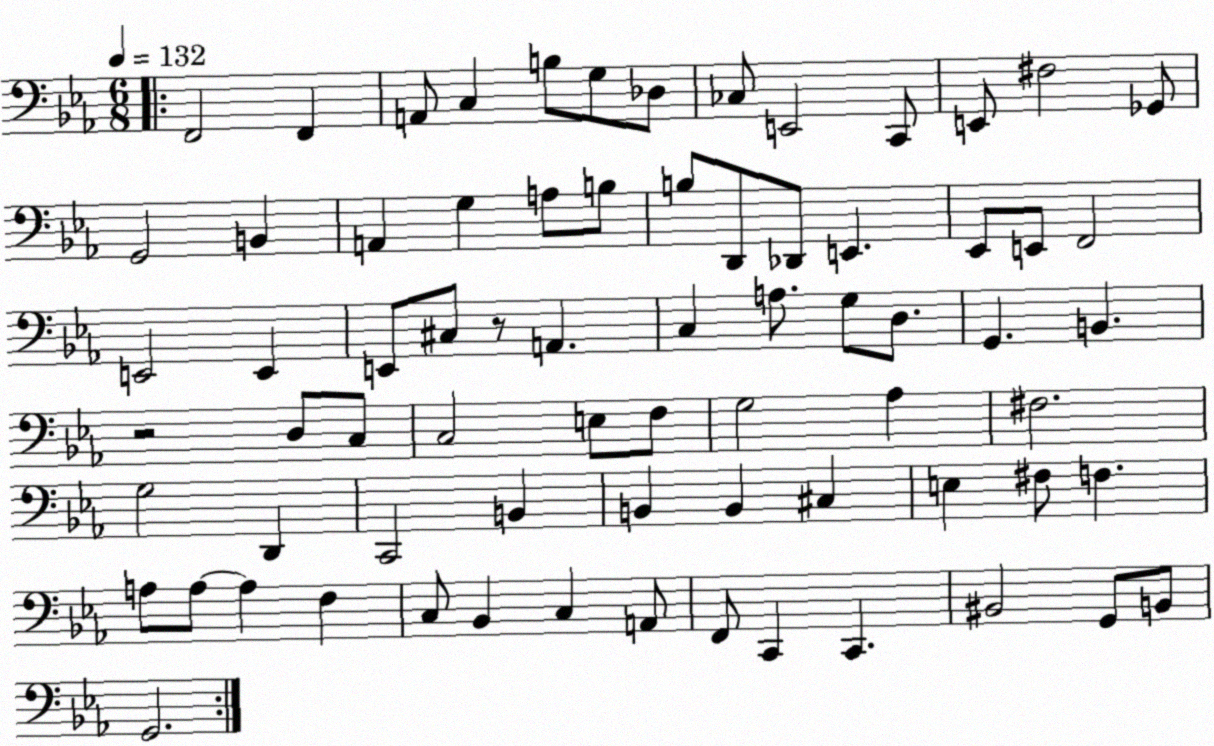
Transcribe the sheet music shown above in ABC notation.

X:1
T:
M:6/8
L:1/8
Q:1/4=132
K:Eb clef=bass
|: F,,4 F,,2 | =A,, C,2 =B, G, _D, | _C, =E,,4 =C,, | =E,, ^F,4 _G,, |
G,,4 =B,,2 | =A,,2 G,2 =A, =B, | =B, D,, _D,, =E,,3 | E,, =E,, F,,4 |
=E,,4 =E,,2 | =E,, ^C, z =A,,3 | C,2 =A,3/2 G, D,3/2 | G,,3 =B,,3 |
z4 D, C, | C,4 =E, F, | G,4 A,2 | ^F,6 |
G,4 D,,2 | C,,4 =B,,2 | =B,,2 =B,,2 ^C,2 | =E,2 ^F, =F,3 |
=A, =A,- =A,2 F,2 | C, B,,2 C,2 =A,, | F,, C,,2 C,,3 | ^B,,4 G,, =B,, |
G,,6 :|